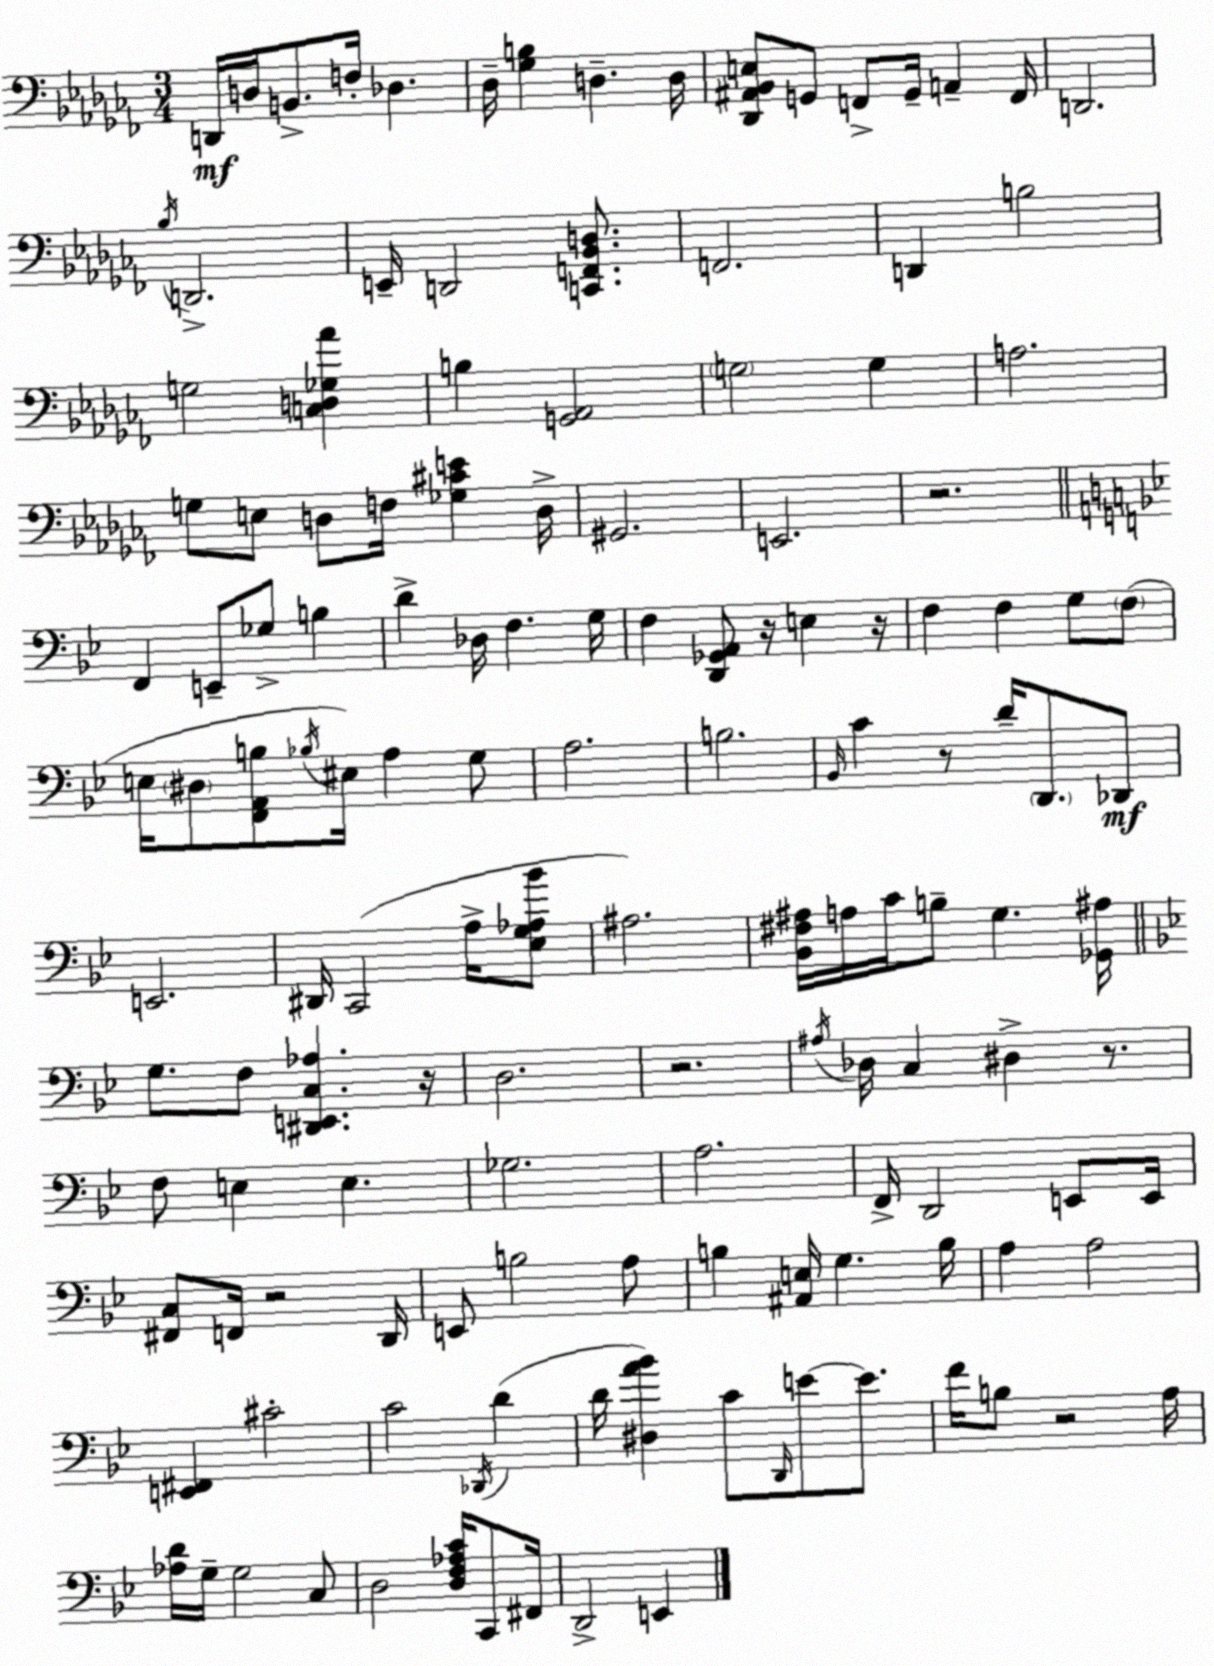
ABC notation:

X:1
T:
M:3/4
L:1/8
K:Abm clef=bass
!mf!=D,,/2 =D,/2 !accent!=B,,3/2 .=F,/2 _D,3 | !tenuto!D,/2 [G,=B,]2 !tenuto!=D,3 =D,/2 | [D,,^A,,B,,=E,] =G,, !accent!=F,, !tenuto!=G,,/2 !tenuto!=A,,2 =F,,/2 | =D,,6 |
{/B,/2} !accent!=D,,6 | !tenuto!=E,,/2 =D,,4 [=C,,=F,,B,,=D,]3/2 | =F,,6 | =D,,2 =B,4 |
=G,4 [=C,=D,_G,A]2 | =B,2 [=G,,A,,]4 | =G,4 =G,2 | =A,6 |
=G, =E, =D, =F,/2 [_G,^C=E]2 !accent!=D,/2 | ^G,,6 | =E,,6 | z6 ||
K:Bb clef=bass
F,,2 !tenuto!=E,, !accent!_G, =B,2 | !accent!D2 _D,/2 F,3 G,/2 | F,2 [D,,_G,,A,,] z/2 =E,2 z/2 | F,2 F,2 G, (F, |
=E,/2 ^D, [F,,A,,=B,] {/_B,/2} ^E,/2) A,2 G, | A,6 | =B,6 | {B,,/2} C2 z !tenuto!D/2 D,,3/2 !mf!_D,, |
=E,,6 | ^D,,/2 (C,,4 !accent!A,/2 [E,G,_A,B] | ^A,6) | [B,,^F,^A,]/2 =A,/2 C/2 !tenuto!=B, G,3 [_G,,^A,]/2 ||
K:Gm clef=bass
G,3/2 F, [^D,,=E,,C,_A,]3 z/2 | D,6 | z6 | {/^A,/2} _D,/2 C,2 !accent!^D,2 z3/2 |
F, =E,2 =E,3 | _G,6 | A,6 | !accent!F,,/2 D,,4 =E,, =E,,/2 |
[^F,,C,] =F,,/2 z4 D,,/2 | =E,, =B,4 A, | =B,2 [^A,,=E,]/2 G,3 =B,/2 | A,2 A,4 |
[=E,,^F,,]2 .^C4 | C4 {/_D,,/2} (=D2 | D/2 [^D,AB]2) C {=D,,/2} =E- =E3/2 | F/2 =B, z4 A,/2 |
[_A,D]/2 !tenuto!G,/2 G,4 C, | D,4 [D,F,_A,C]/2 C,, ^F,,/2 | !accent!D,,4 =E,,2 |]